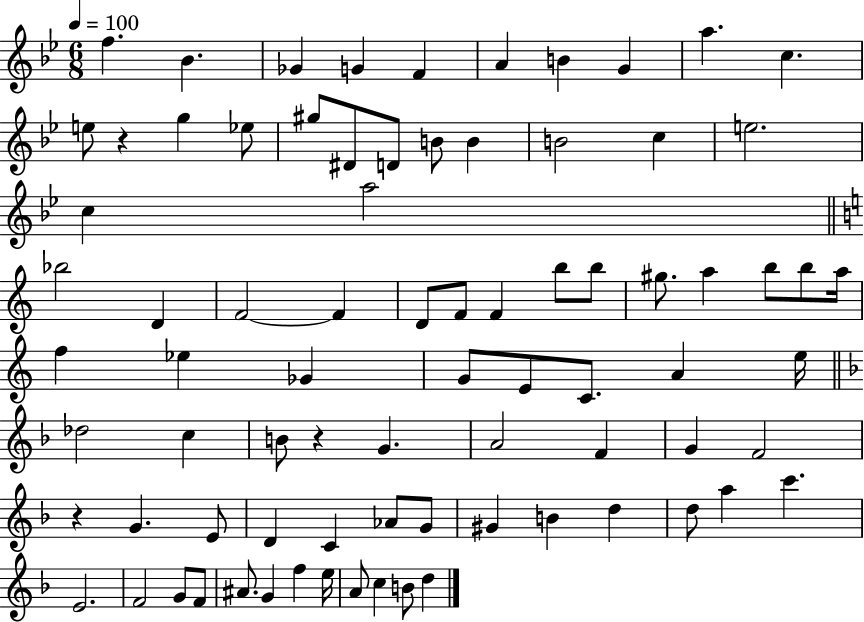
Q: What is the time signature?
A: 6/8